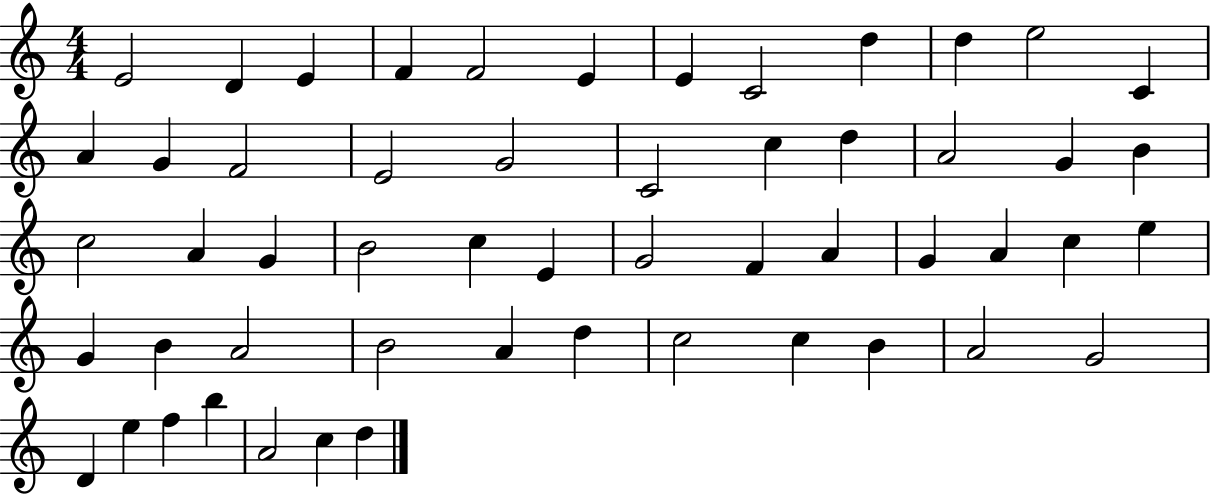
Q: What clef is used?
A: treble